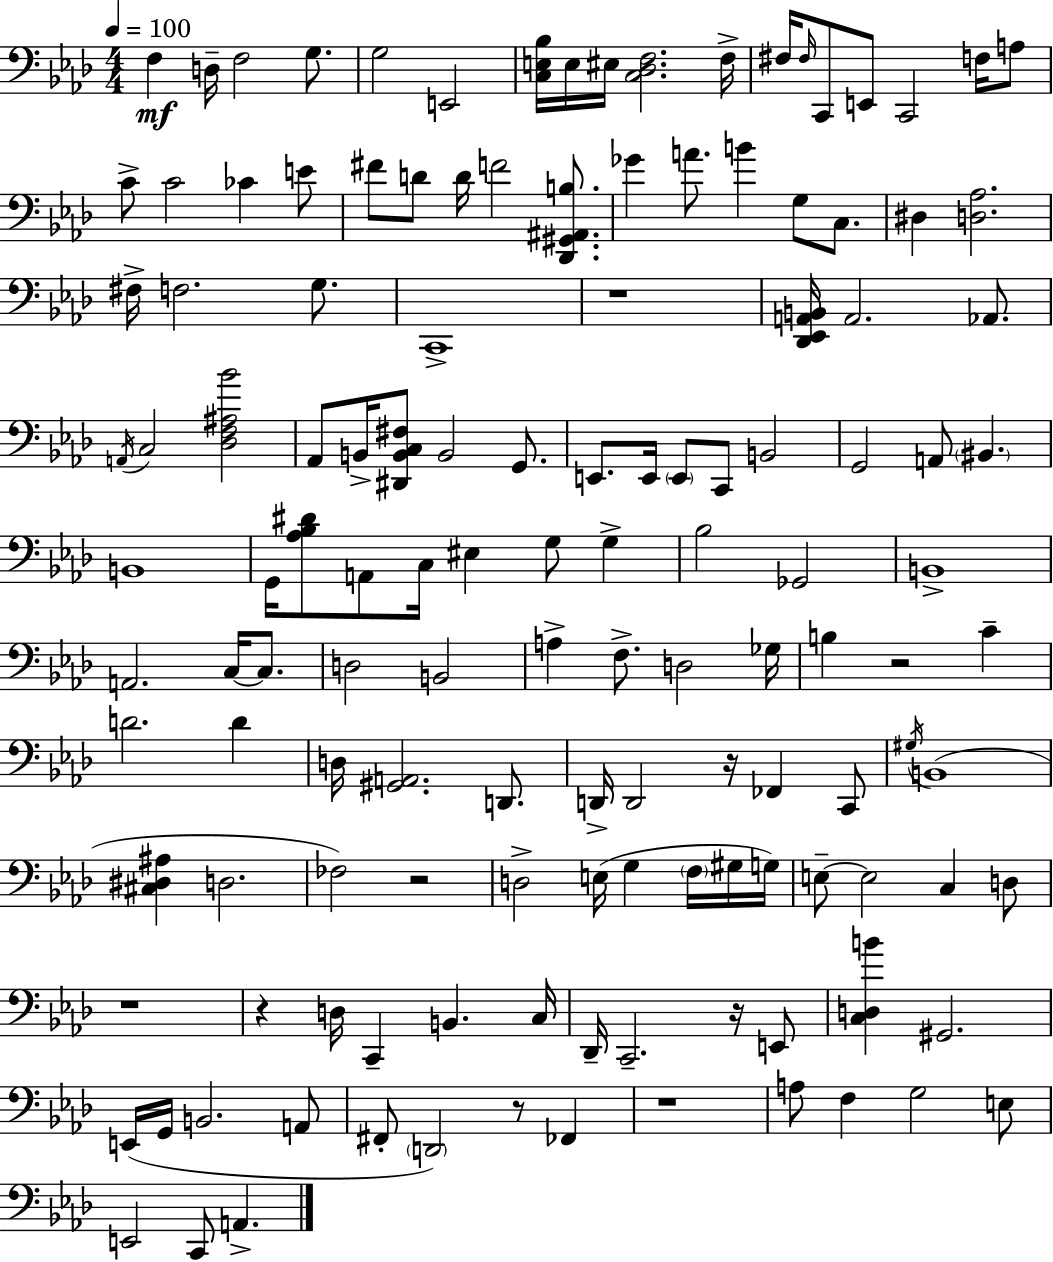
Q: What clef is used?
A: bass